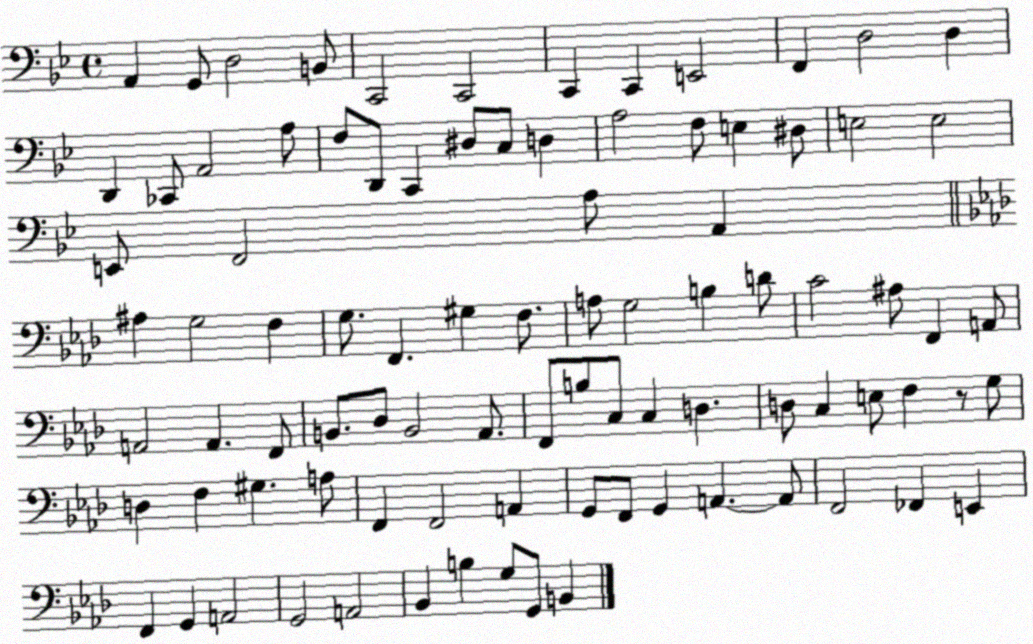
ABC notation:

X:1
T:
M:C
L:1/8
K:Bb clef=bass
A,,2 G,, D,4 =B,, | C,,4 C,,4 | C,,2 C,,2 =E,,4 | F,,2 D,4 D,2 |
D,,2 _C,, A,,4 A, | F, D,, C,,2 ^D, C, =D,2 | A,4 F, =E,2 ^D, | =E,4 =E,4 |
=E,, F,,4 A, A,,2 ||
K:Ab clef=bass
^A,2 G,4 F,2 | G,3/2 F,,3 ^G,2 F,3/2 | =A, G,4 =B,2 =D | C4 ^A, F,,2 =A,, |
=A,,4 =A,,3 F,, | =B,,3/2 D, =B,,4 A,,3/2 | F,, =B, C, C,2 =D,3 | =D, C,2 =E, F,2 z G, |
=D,2 F,2 ^G,3 =A, | F,,2 F,,4 =A,,2 | G,, F,, G,,2 =A,,3- =A,, | F,,4 _F,,2 =E,,2 |
F,,2 G,,2 =A,,4 | G,,4 =A,,4 | B,,2 =B,2 G, G,, =B,,2 |]